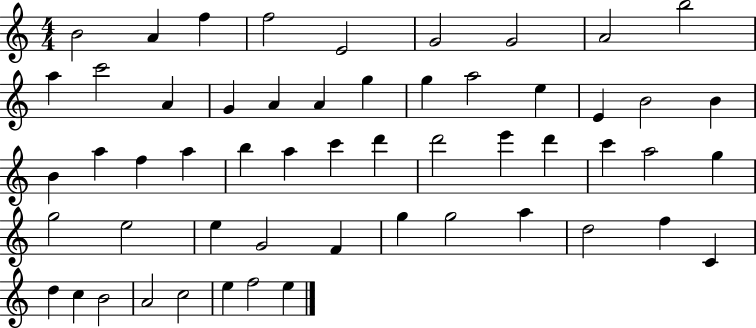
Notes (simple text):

B4/h A4/q F5/q F5/h E4/h G4/h G4/h A4/h B5/h A5/q C6/h A4/q G4/q A4/q A4/q G5/q G5/q A5/h E5/q E4/q B4/h B4/q B4/q A5/q F5/q A5/q B5/q A5/q C6/q D6/q D6/h E6/q D6/q C6/q A5/h G5/q G5/h E5/h E5/q G4/h F4/q G5/q G5/h A5/q D5/h F5/q C4/q D5/q C5/q B4/h A4/h C5/h E5/q F5/h E5/q